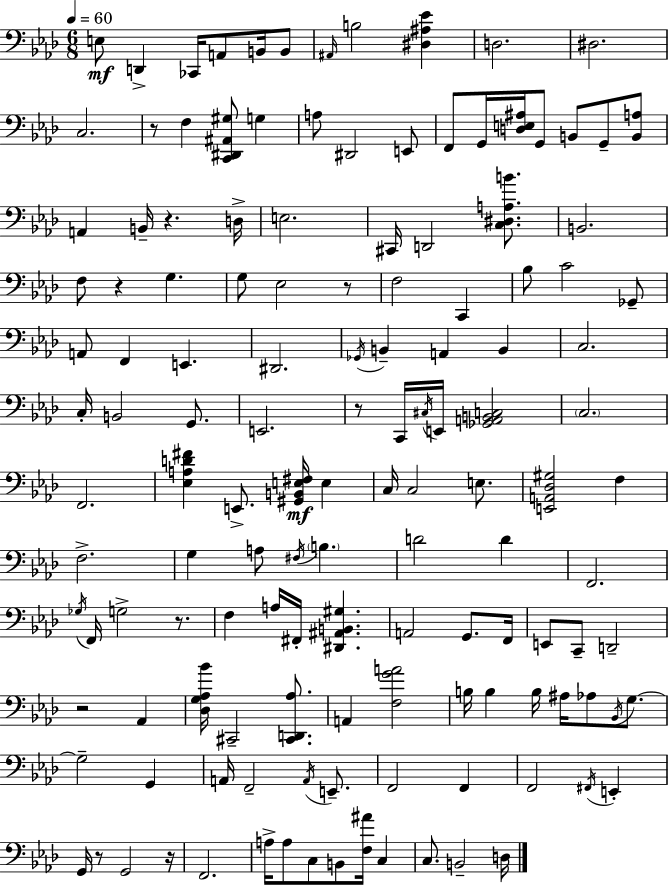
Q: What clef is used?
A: bass